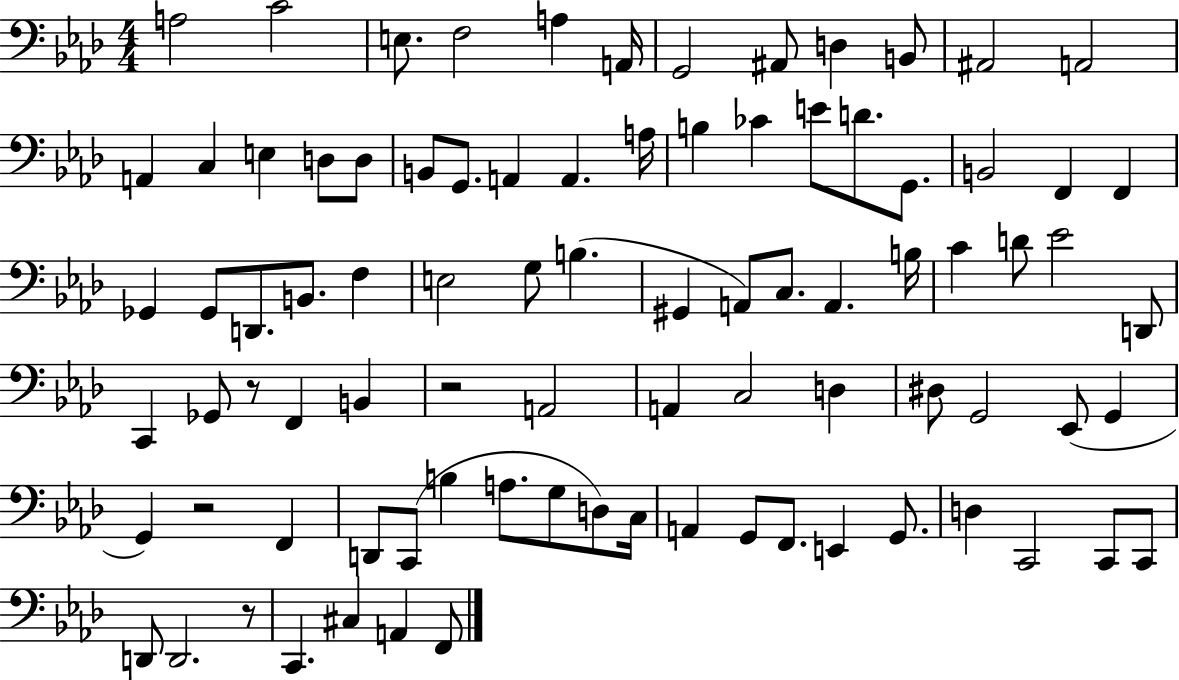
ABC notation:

X:1
T:
M:4/4
L:1/8
K:Ab clef=bass
=A,4 C4 | =E,3/2 F,4 =A,2 =A,,/2 | G,,4 ^A,, =D,2 =B,, | ^A,,4 =A,,4 |
=A,,2 C,2 =E,2 =D, =D, | =B,, G,,3/2 =A,,2 =A,,3 =A,/2 | =B,2 _C2 =E =D3/2 G,,3/2 | =B,,4 F,,2 F,,2 |
_G,,2 _G,, =D,,3/2 =B,,3/2 F,2 | =E,4 G, (=B,3 | ^G,,2 =A,,) C,3/2 =A,,3 =B,/2 | C2 =D E4 =D,, |
C,,2 _G,, z F,,2 =B,,2 | z4 =A,,4 | =A,,2 C,4 =D,2 | ^D, G,,4 (E,, G,,2 |
G,,2) z4 F,,2 | =D,, (C,, =B,2 =A,3/2 G, =D,) C,/2 | =A,,2 G,, F,,3/2 =E,,2 G,,3/2 | =D,2 C,,4 C,, C,, |
=D,, =D,,6 z | C,,3 ^C,2 =A,,2 F,, |]